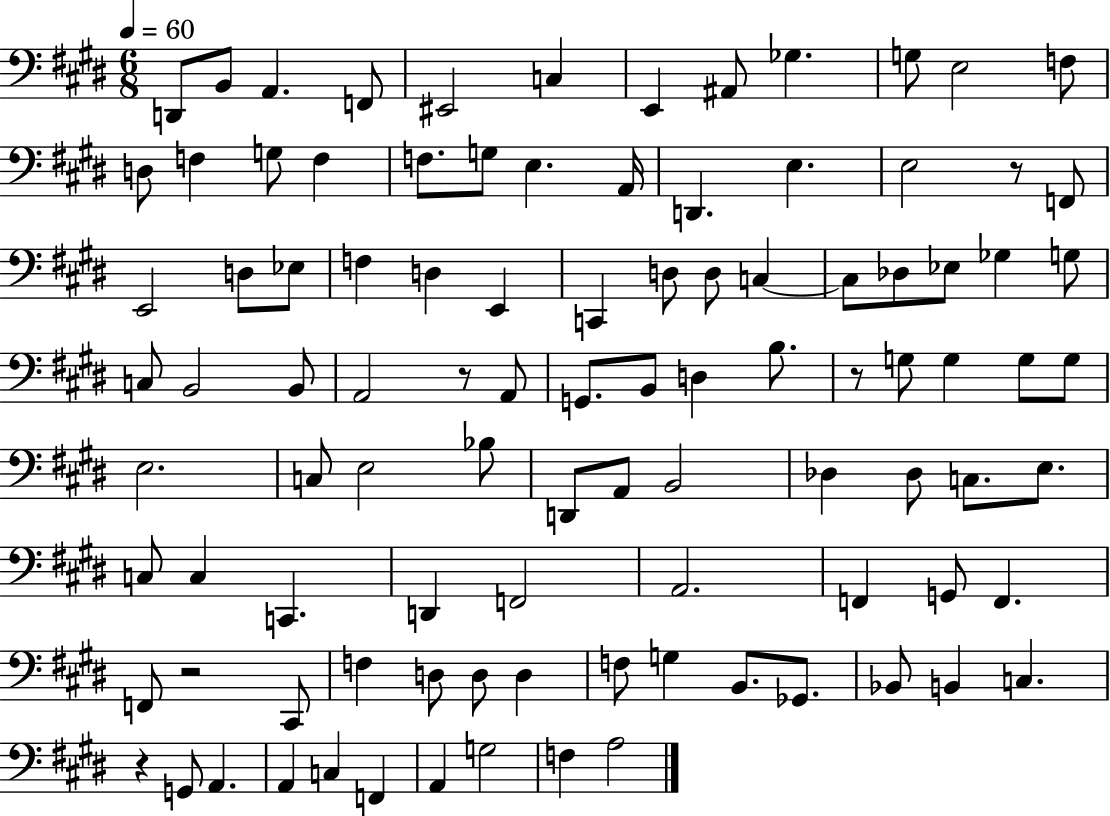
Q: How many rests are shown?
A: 5